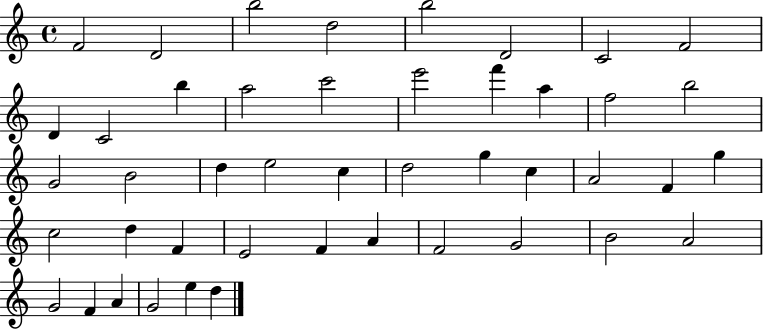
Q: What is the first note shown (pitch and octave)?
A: F4